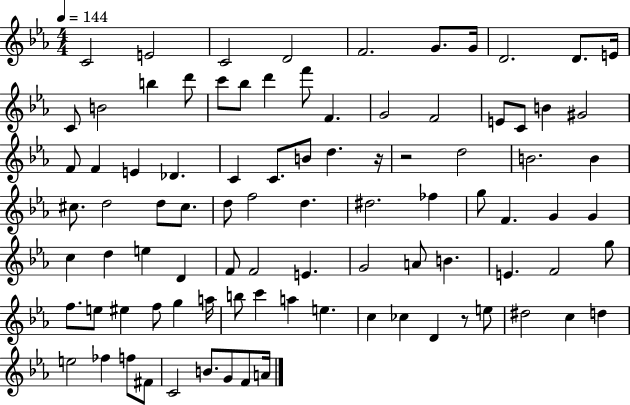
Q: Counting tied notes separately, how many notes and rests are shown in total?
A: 91